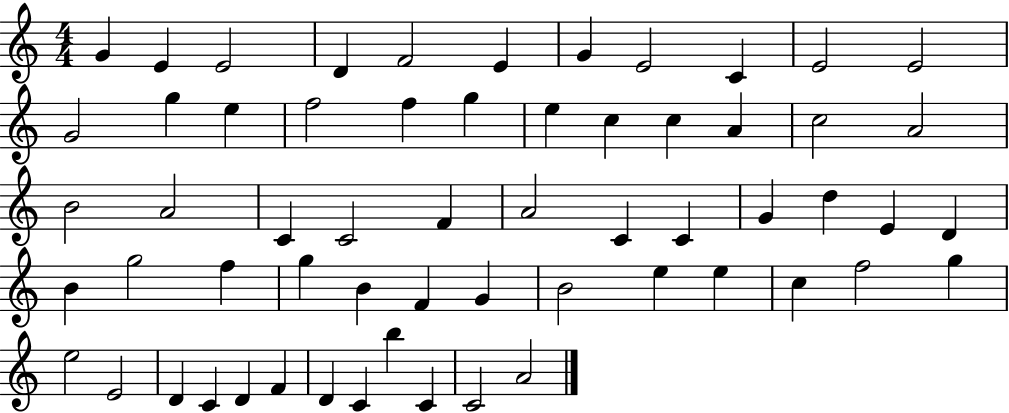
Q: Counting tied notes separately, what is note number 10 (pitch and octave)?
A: E4